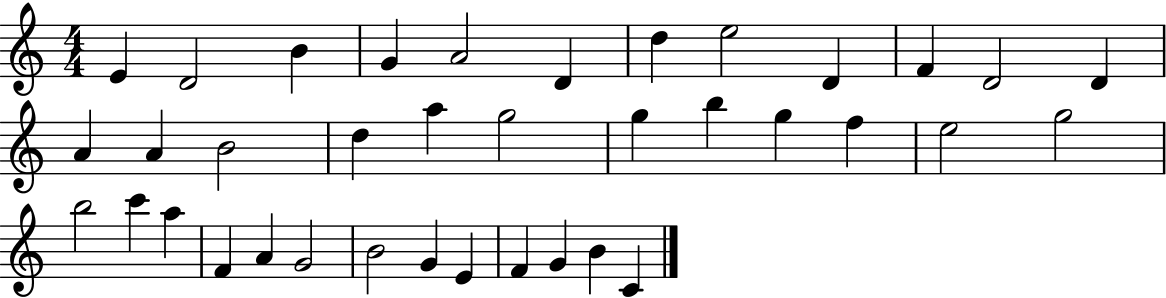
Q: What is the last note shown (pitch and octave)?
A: C4